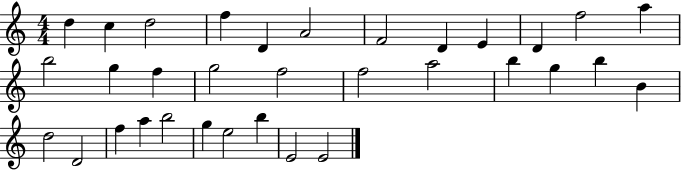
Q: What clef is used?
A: treble